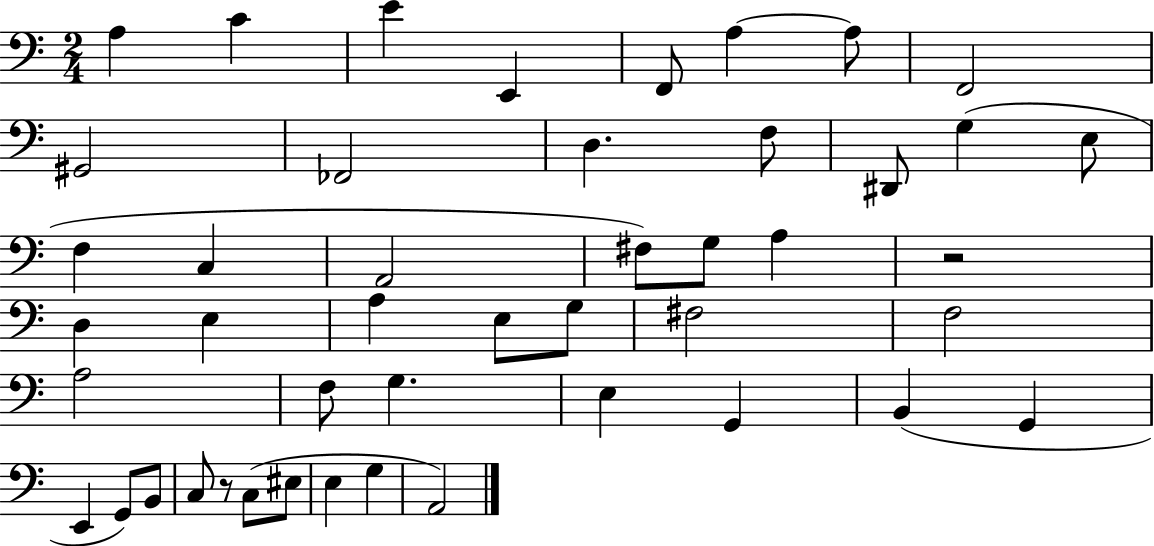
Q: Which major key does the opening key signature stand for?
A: C major